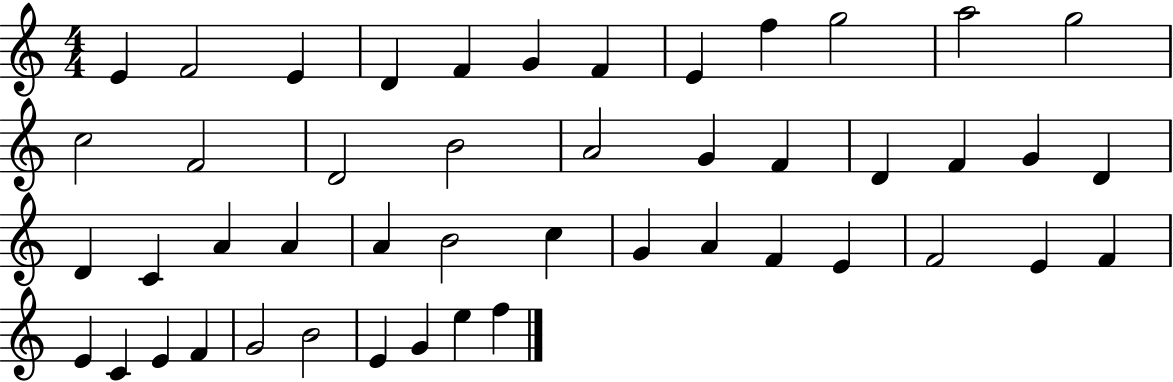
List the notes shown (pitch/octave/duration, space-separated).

E4/q F4/h E4/q D4/q F4/q G4/q F4/q E4/q F5/q G5/h A5/h G5/h C5/h F4/h D4/h B4/h A4/h G4/q F4/q D4/q F4/q G4/q D4/q D4/q C4/q A4/q A4/q A4/q B4/h C5/q G4/q A4/q F4/q E4/q F4/h E4/q F4/q E4/q C4/q E4/q F4/q G4/h B4/h E4/q G4/q E5/q F5/q